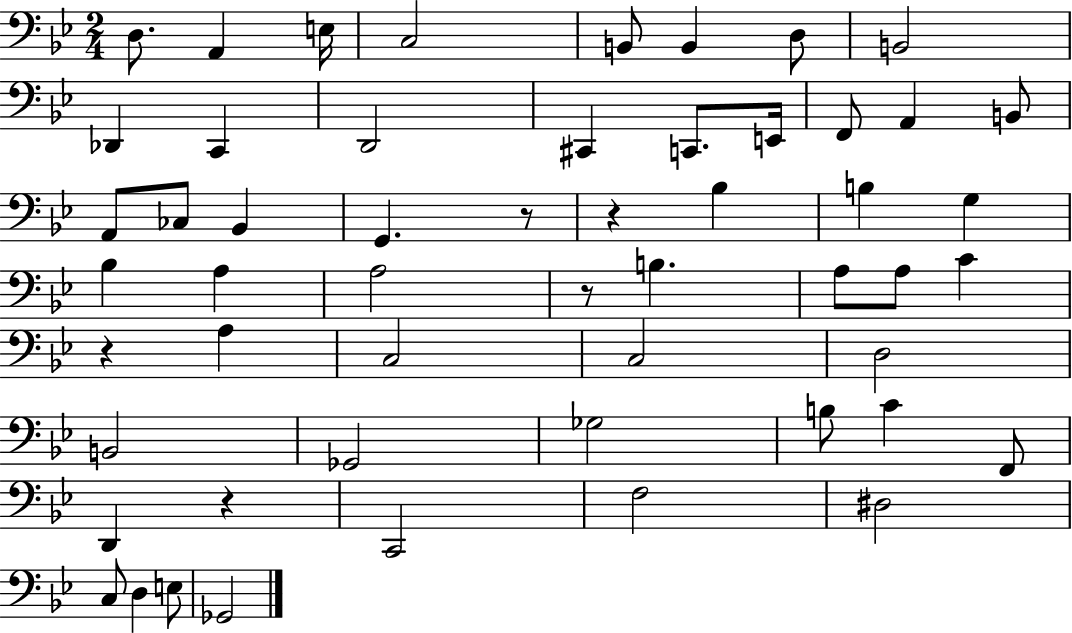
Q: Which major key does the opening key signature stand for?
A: Bb major